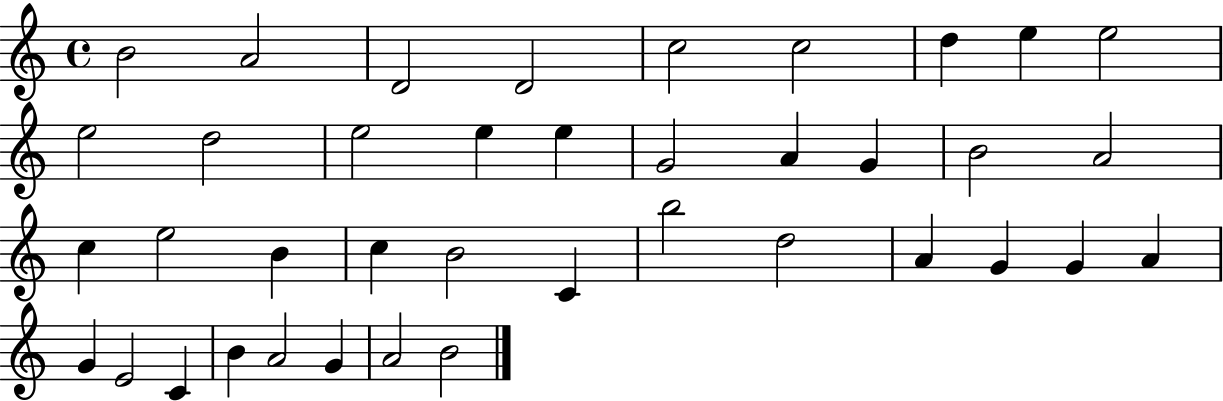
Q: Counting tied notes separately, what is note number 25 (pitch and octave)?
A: C4